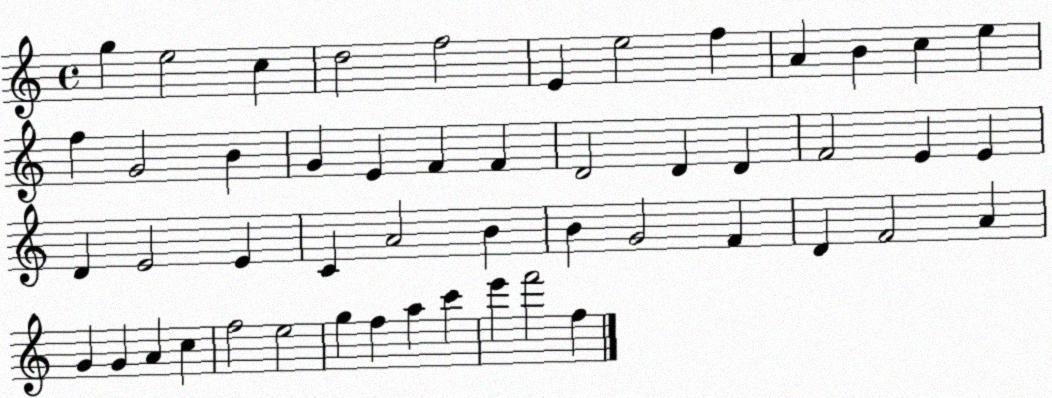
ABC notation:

X:1
T:
M:C
L:1/8
K:C
g2 e4 c2 | d4 f4 | E2 e4 f2 | A2 B2 c2 e2 |
f2 G4 B2 | G2 E2 F2 F2 | D4 D2 D2 | F4 E2 E2 |
D2 E4 E2 | C2 A4 B2 | B2 G4 F2 | D2 F4 A2 |
G2 G2 A2 c2 | f4 e4 | g2 f2 a2 c'2 | e'2 f'4 f2 |]